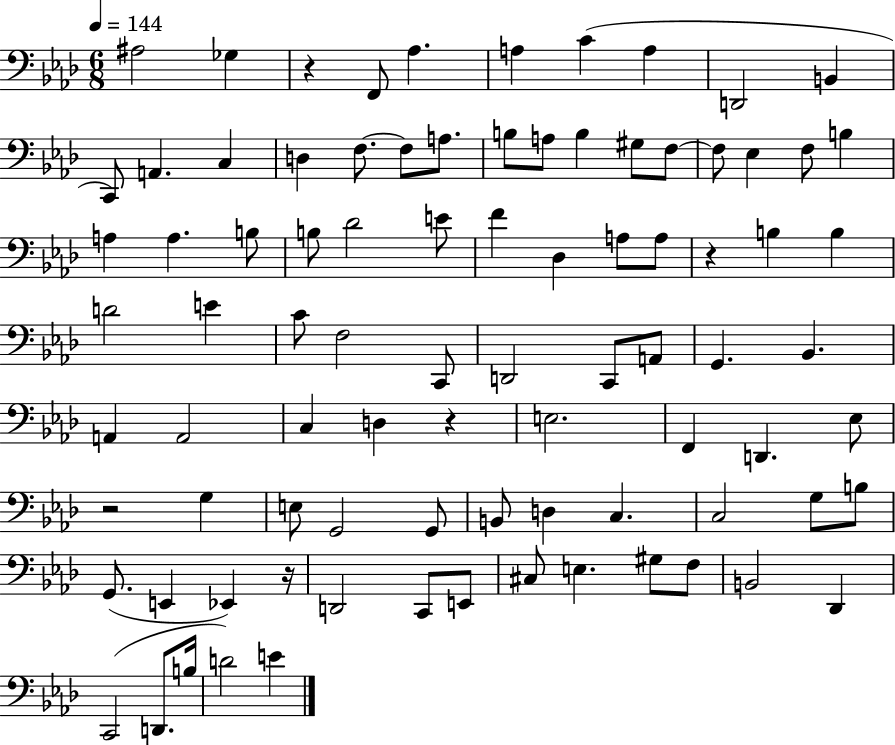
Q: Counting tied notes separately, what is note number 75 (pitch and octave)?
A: F3